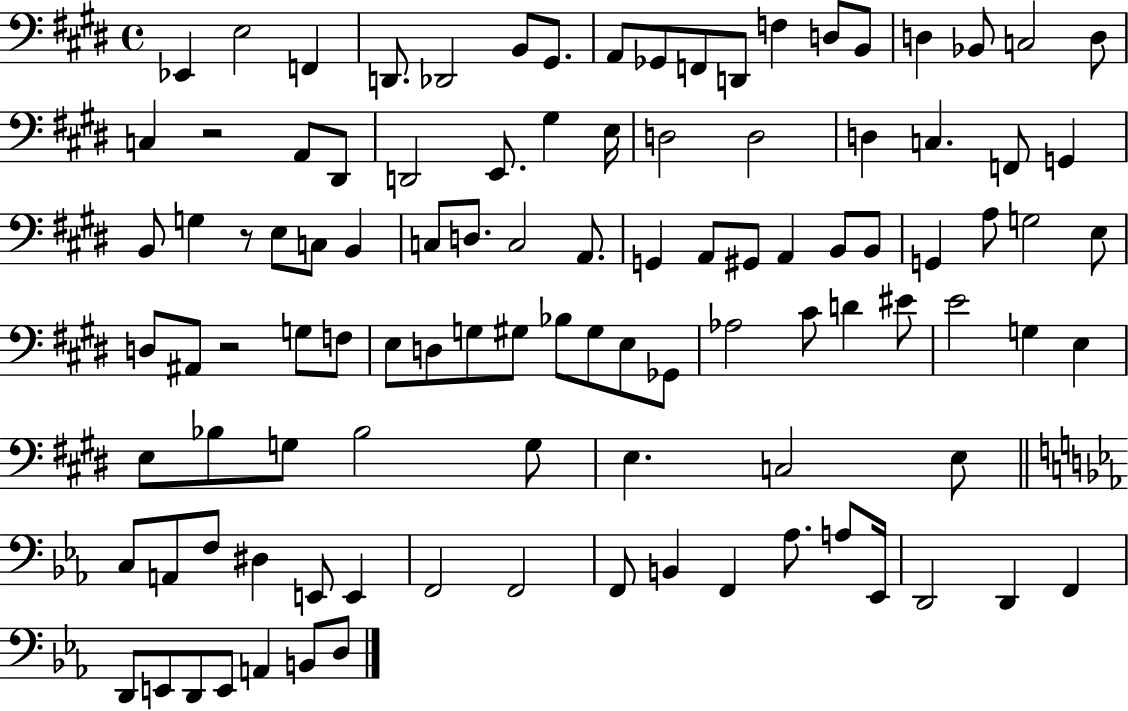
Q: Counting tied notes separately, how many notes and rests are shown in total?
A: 104